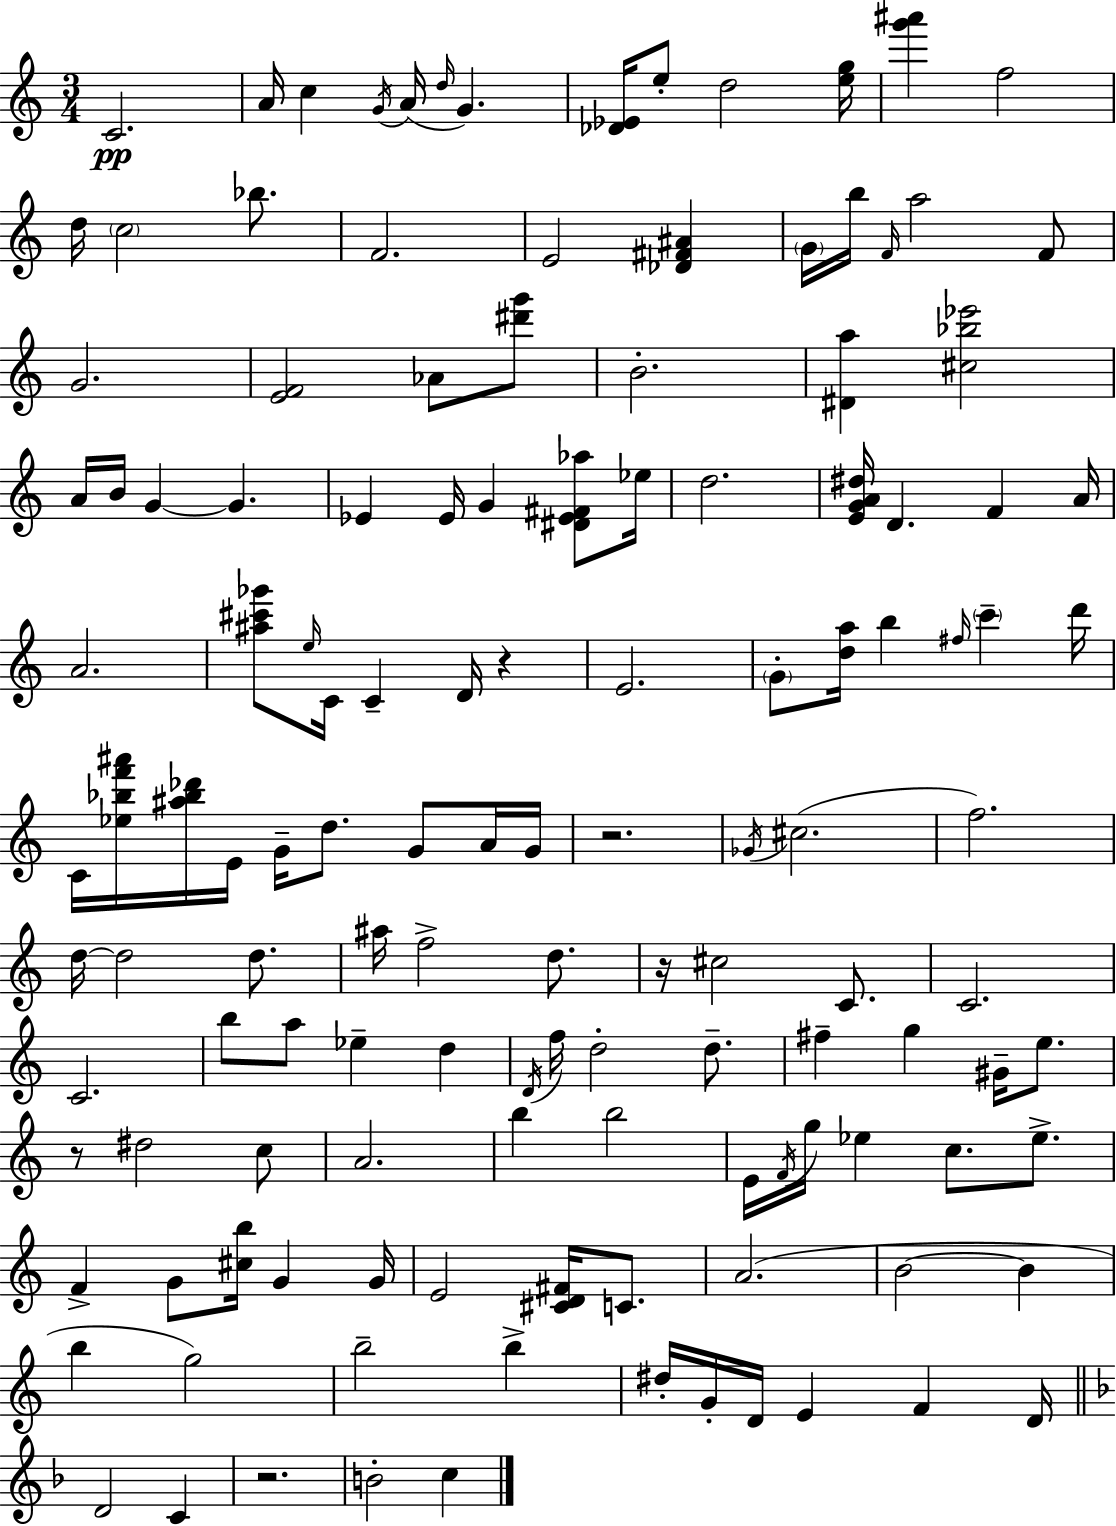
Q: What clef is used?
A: treble